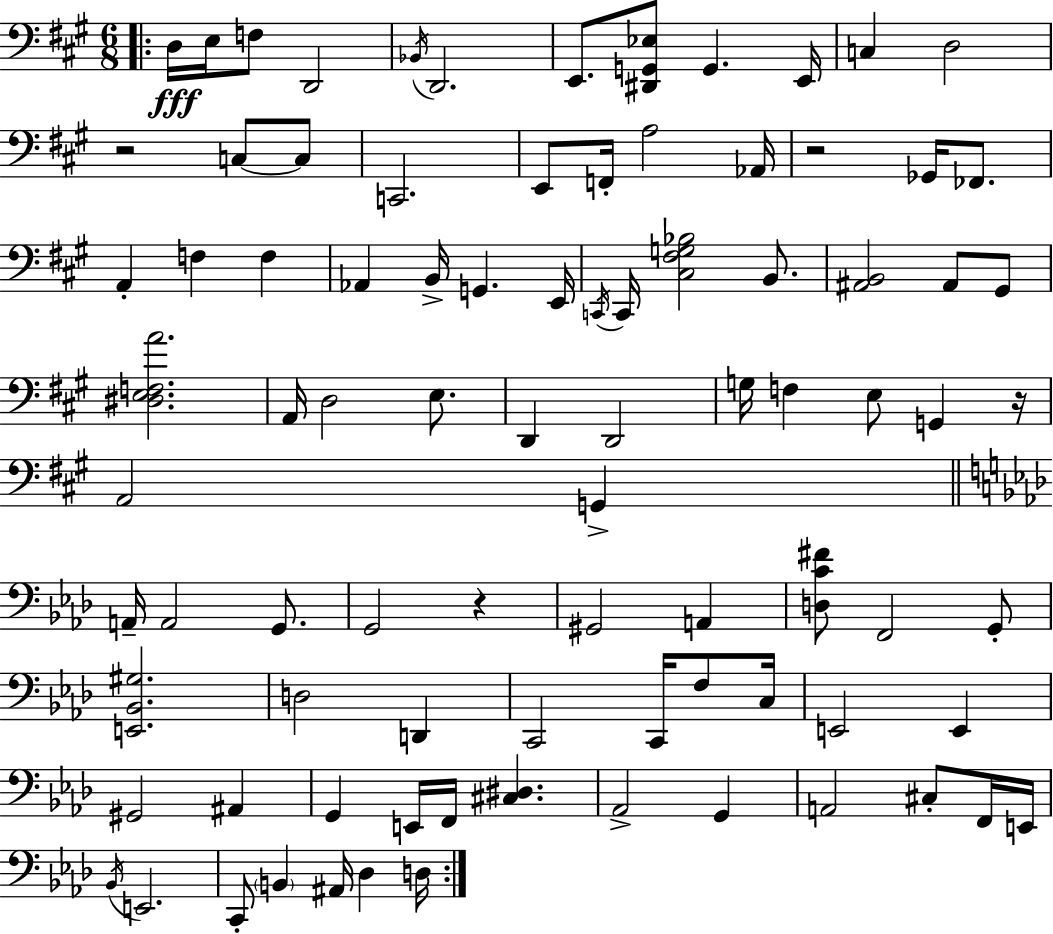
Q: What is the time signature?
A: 6/8